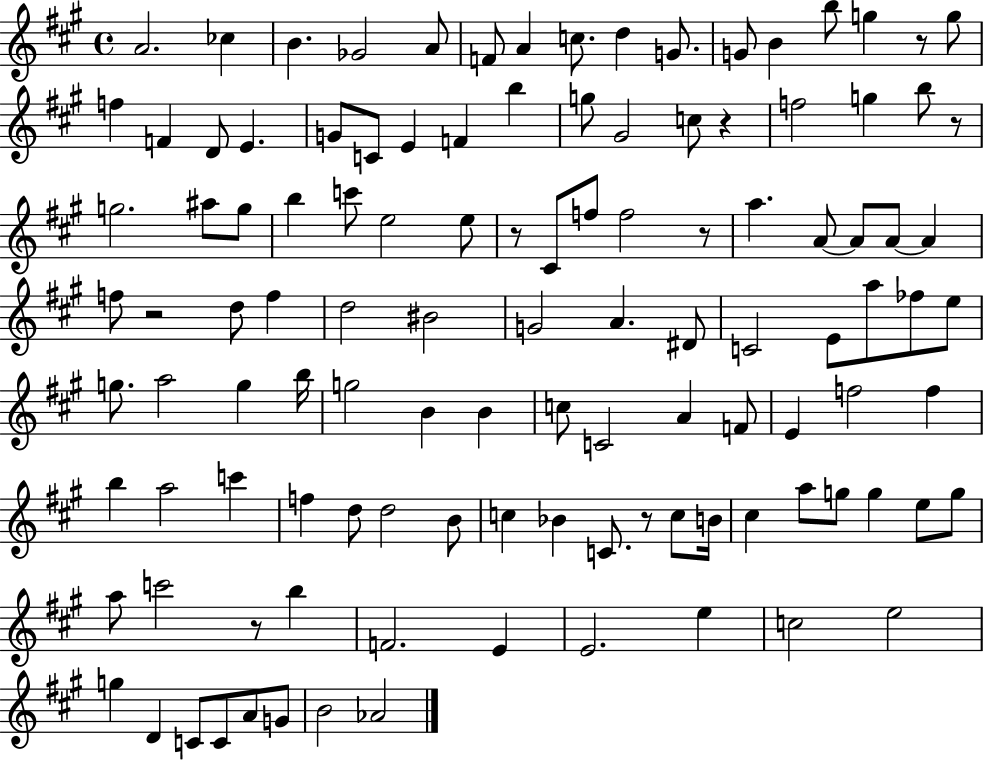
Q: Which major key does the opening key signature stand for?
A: A major